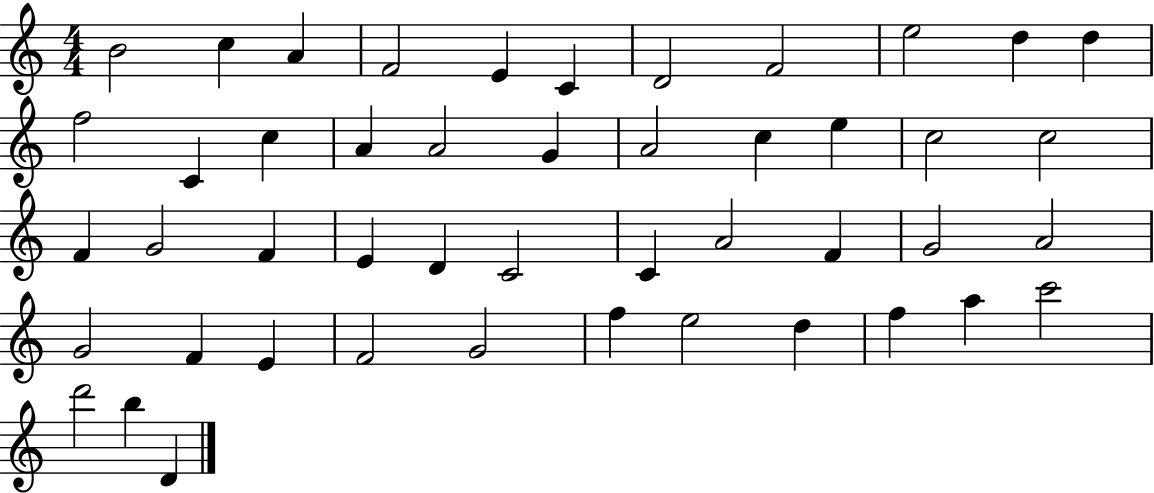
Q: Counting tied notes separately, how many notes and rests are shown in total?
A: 47